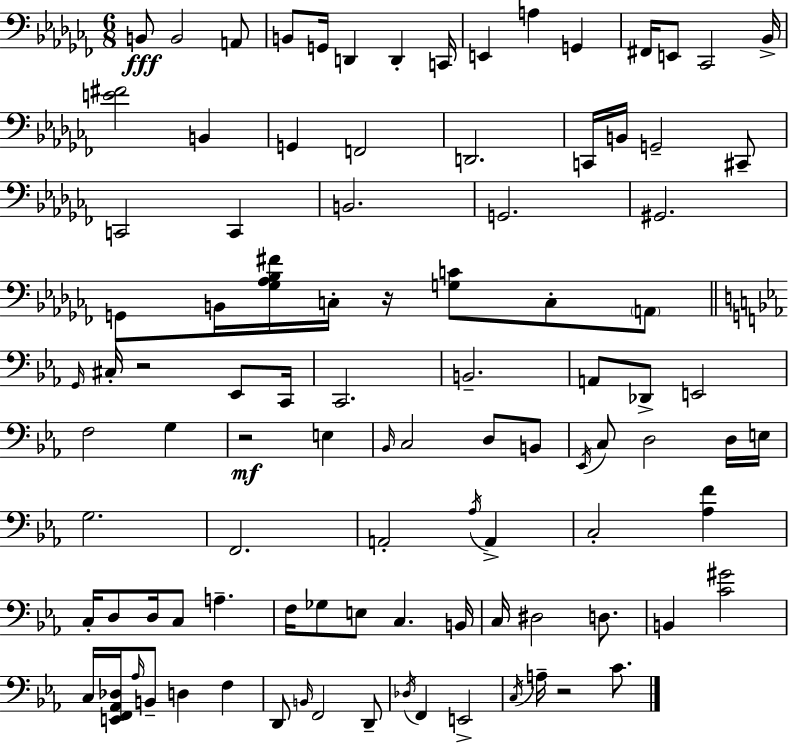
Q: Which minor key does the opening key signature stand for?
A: Ab minor